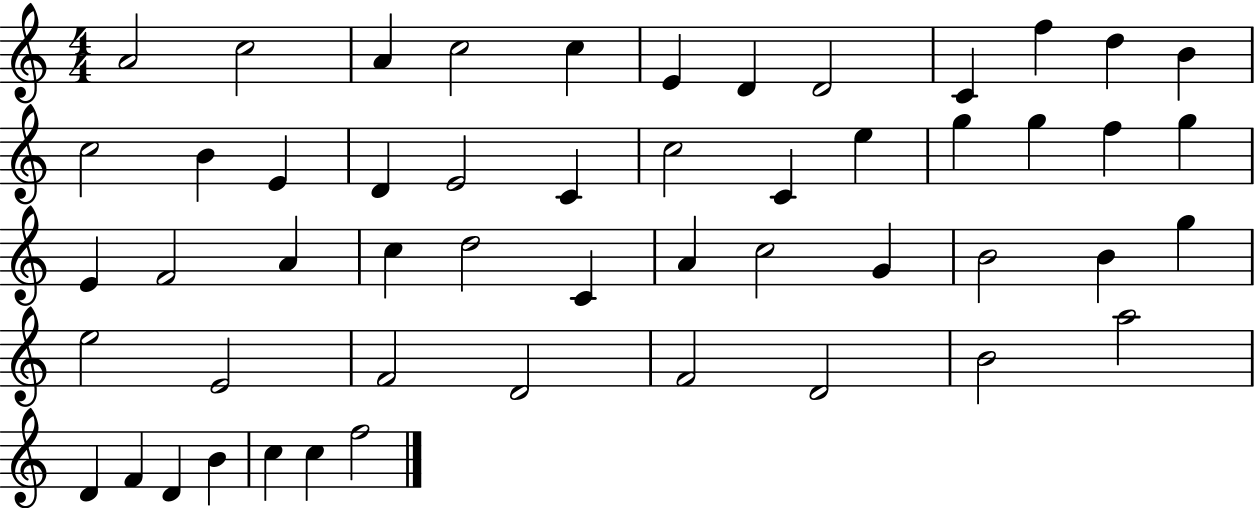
{
  \clef treble
  \numericTimeSignature
  \time 4/4
  \key c \major
  a'2 c''2 | a'4 c''2 c''4 | e'4 d'4 d'2 | c'4 f''4 d''4 b'4 | \break c''2 b'4 e'4 | d'4 e'2 c'4 | c''2 c'4 e''4 | g''4 g''4 f''4 g''4 | \break e'4 f'2 a'4 | c''4 d''2 c'4 | a'4 c''2 g'4 | b'2 b'4 g''4 | \break e''2 e'2 | f'2 d'2 | f'2 d'2 | b'2 a''2 | \break d'4 f'4 d'4 b'4 | c''4 c''4 f''2 | \bar "|."
}